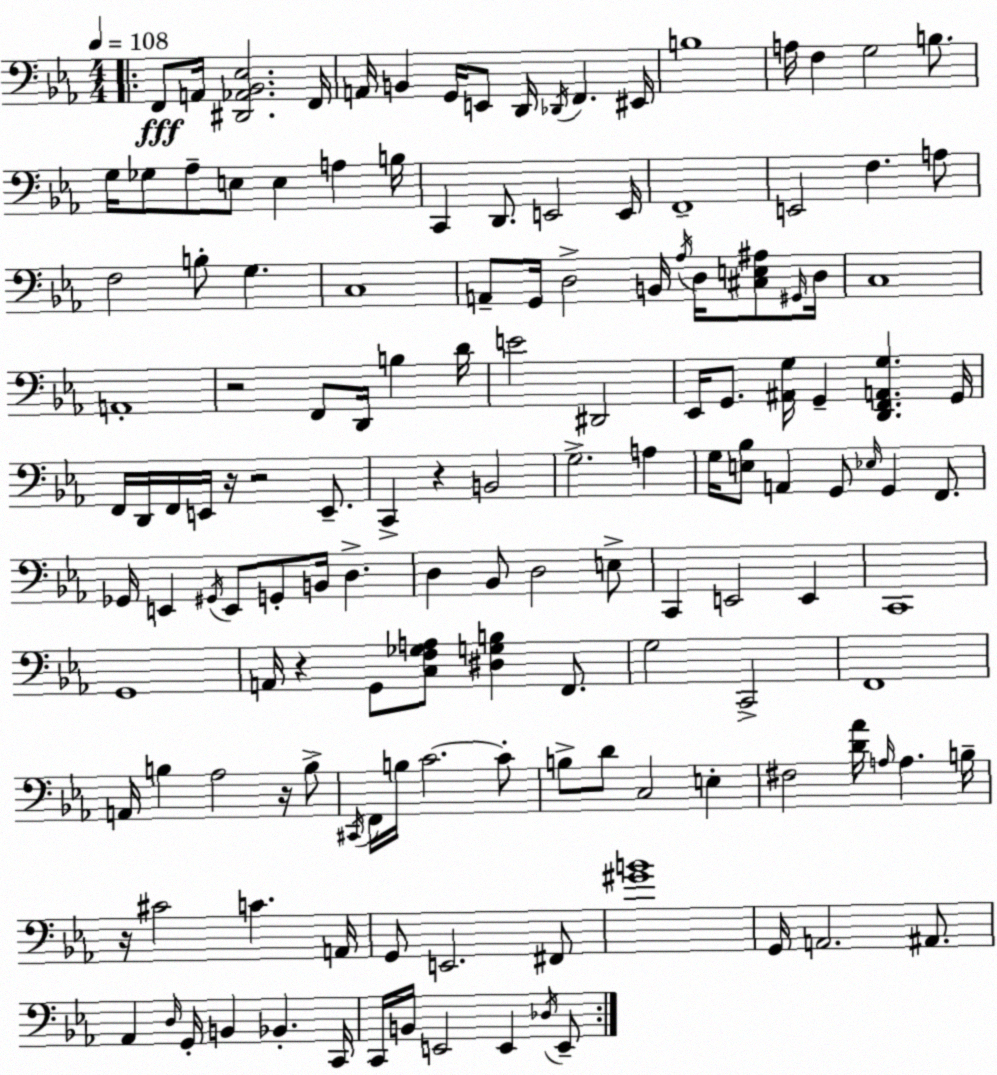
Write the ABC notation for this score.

X:1
T:
M:4/4
L:1/8
Q:1/4=108
K:Cm clef=bass
|: !fff!F,, =A,,/2 [^D,,_A,,B,,E,]6 F,,/2 | =A,,/2 =B,,2 G,,/2 =E,, D,,/2 {/_D,,/2} F,,3 ^E,,/2 | =B,8 | =A,/2 F,2 G,4 =B,3/2 |
G,/2 _G, !tenuto!A, =E, =E,2 =A,2 =B,/2 | C,,2 D,,3/2 =E,,4 =E,,/2 | !tenuto!F,,8 | =E,,4 F,3 =A, |
F,4 .=B, G,3 | C,8 | !tenuto!=A,, G,,/2 !accent!D,4 =B,,/2 {/_A,/2} D,/2 [^C,=E,^A,] {^G,,/2} D,/2 | C,8 |
.=A,,8 | z4 F,, D,,/2 =B,2 D/2 | =E4 ^D,,4 | E,,/2 G,,3/2 [^A,,G,]/2 !tenuto!G,,2 [D,,F,,=A,,G,]3 G,,/2 |
F,,/2 D,,/2 F,,/2 =E,,/2 z/2 z4 !tenuto!=E,,3/2 | !accent!C,,2 z2 =B,,4 | !accent!G,6 =A,2 | G,/2 [=E,B,] =A,,2 G,, {_E,/2} G,,2 F,,3/2 |
_G,,/2 =E,,2 {/^G,,/2} =E,, .=G,, =B,,/2 !accent!D,3 | D,2 B,, D,4 !accent!=E, | C,,2 =E,,4 =E,,2 | C,,8 |
G,,8 | =A,,/2 z2 G,, [C,F,_G,=A,] [^D,=G,=B,]2 F,,3/2 | G,4 !accent!C,,4 | F,,8 |
=A,,/2 =B,2 _A,4 z/2 !accent!=B, | {/^C,,/2} F,,/2 =B,/2 =C6- .=C | !accent!=B, D C,4 .=E,2 | ^F,4 [DA]/2 {=A,/2} =A,3 !tenuto!=B,/2 |
z/2 ^C4 =C3 =A,,/2 | G,, =E,,6 ^F,, | [^G=B]8 | G,,/2 =A,,6 ^A,,3/2 |
A,,2 {D,/2} .G,,/2 =B,,2 ._B,,3 C,,/2 | C,,/2 =B,,/2 =E,,4 =E,,2 {/_D,/2} !tenuto!=E,, :|